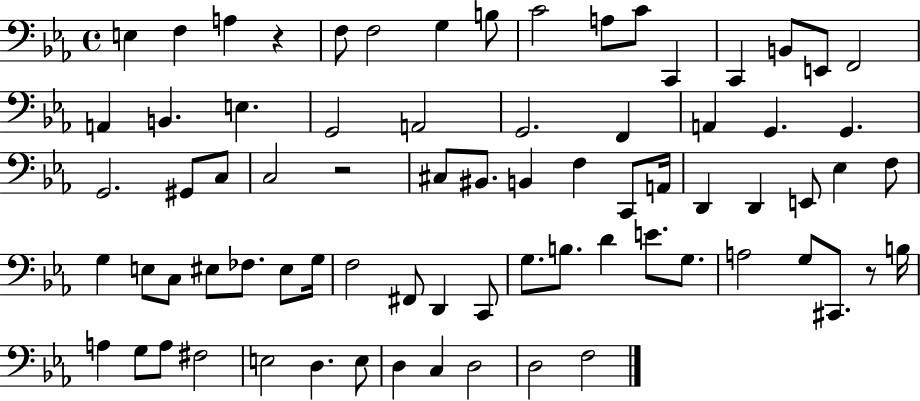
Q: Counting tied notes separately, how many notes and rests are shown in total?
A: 75